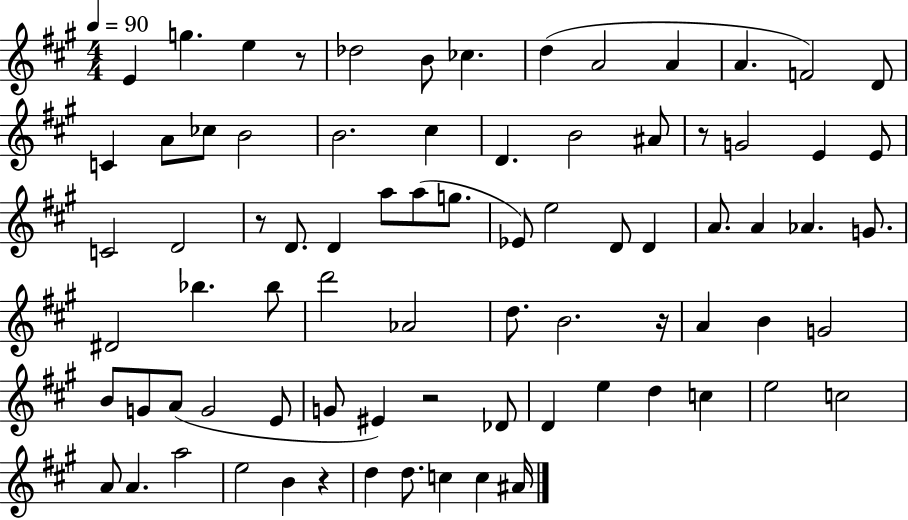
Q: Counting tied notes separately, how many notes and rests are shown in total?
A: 79